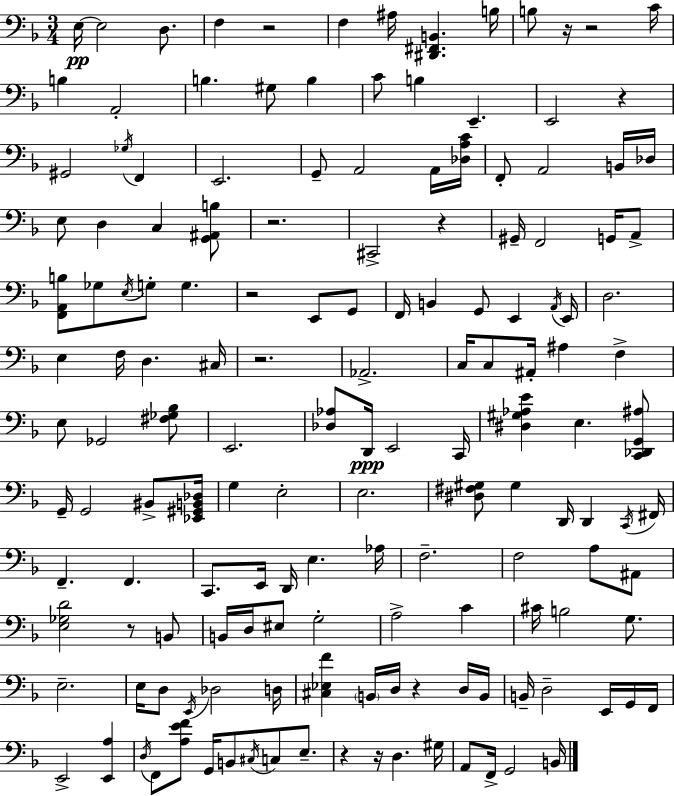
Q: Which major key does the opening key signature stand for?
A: F major